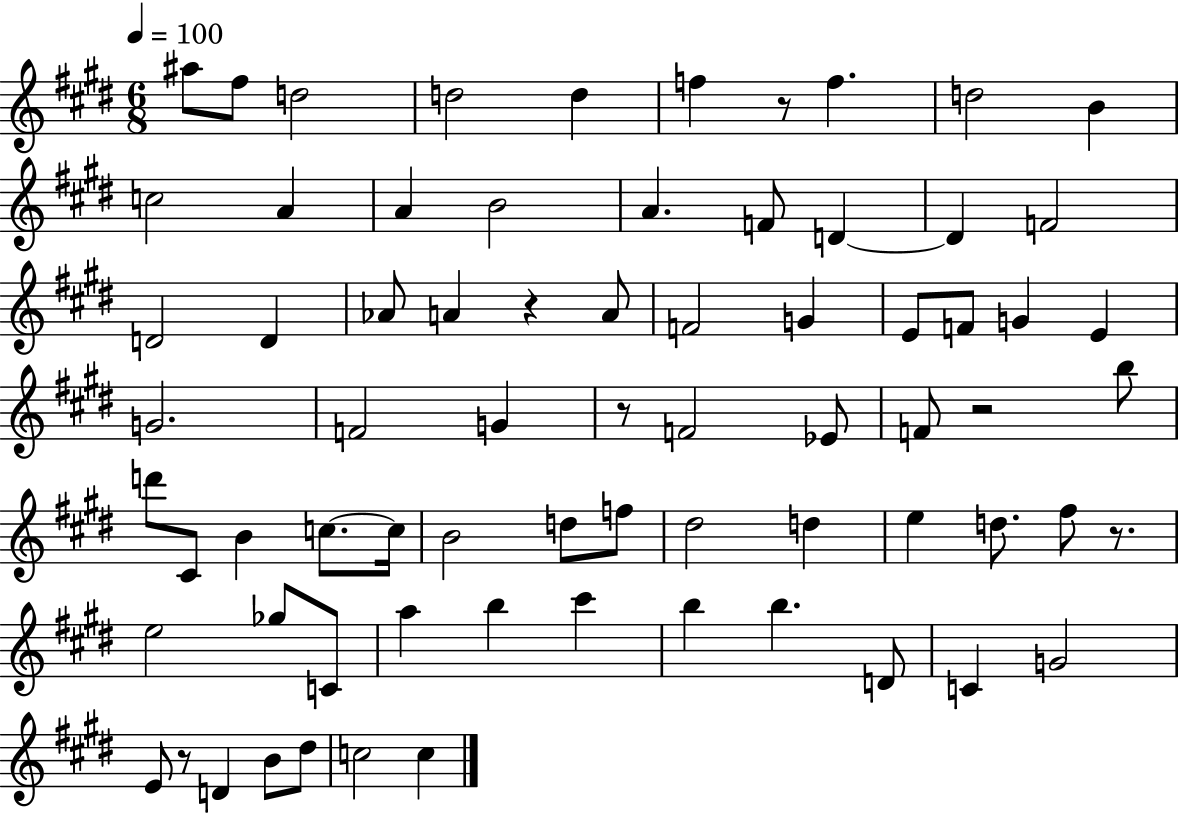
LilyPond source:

{
  \clef treble
  \numericTimeSignature
  \time 6/8
  \key e \major
  \tempo 4 = 100
  ais''8 fis''8 d''2 | d''2 d''4 | f''4 r8 f''4. | d''2 b'4 | \break c''2 a'4 | a'4 b'2 | a'4. f'8 d'4~ | d'4 f'2 | \break d'2 d'4 | aes'8 a'4 r4 a'8 | f'2 g'4 | e'8 f'8 g'4 e'4 | \break g'2. | f'2 g'4 | r8 f'2 ees'8 | f'8 r2 b''8 | \break d'''8 cis'8 b'4 c''8.~ c''16 | b'2 d''8 f''8 | dis''2 d''4 | e''4 d''8. fis''8 r8. | \break e''2 ges''8 c'8 | a''4 b''4 cis'''4 | b''4 b''4. d'8 | c'4 g'2 | \break e'8 r8 d'4 b'8 dis''8 | c''2 c''4 | \bar "|."
}